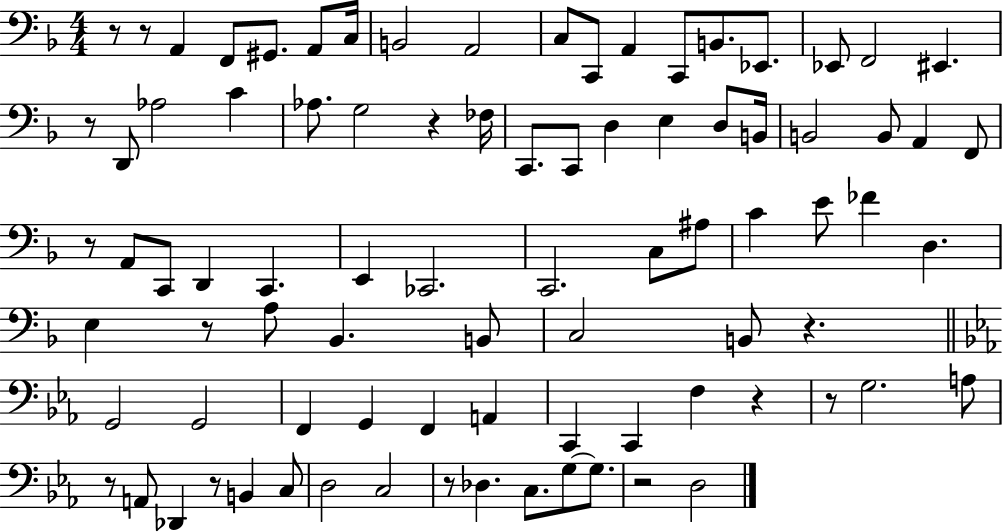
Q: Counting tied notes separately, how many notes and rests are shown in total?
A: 86